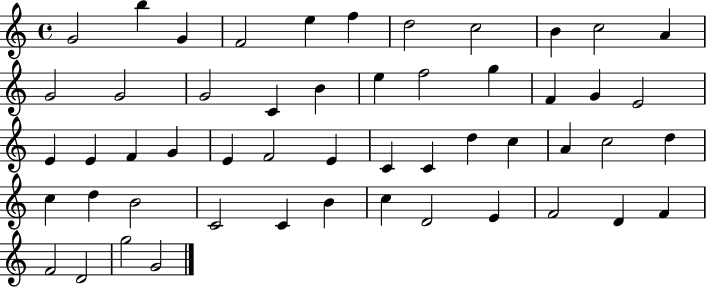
G4/h B5/q G4/q F4/h E5/q F5/q D5/h C5/h B4/q C5/h A4/q G4/h G4/h G4/h C4/q B4/q E5/q F5/h G5/q F4/q G4/q E4/h E4/q E4/q F4/q G4/q E4/q F4/h E4/q C4/q C4/q D5/q C5/q A4/q C5/h D5/q C5/q D5/q B4/h C4/h C4/q B4/q C5/q D4/h E4/q F4/h D4/q F4/q F4/h D4/h G5/h G4/h